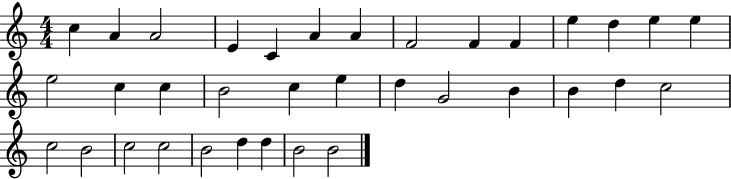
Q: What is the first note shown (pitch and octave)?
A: C5